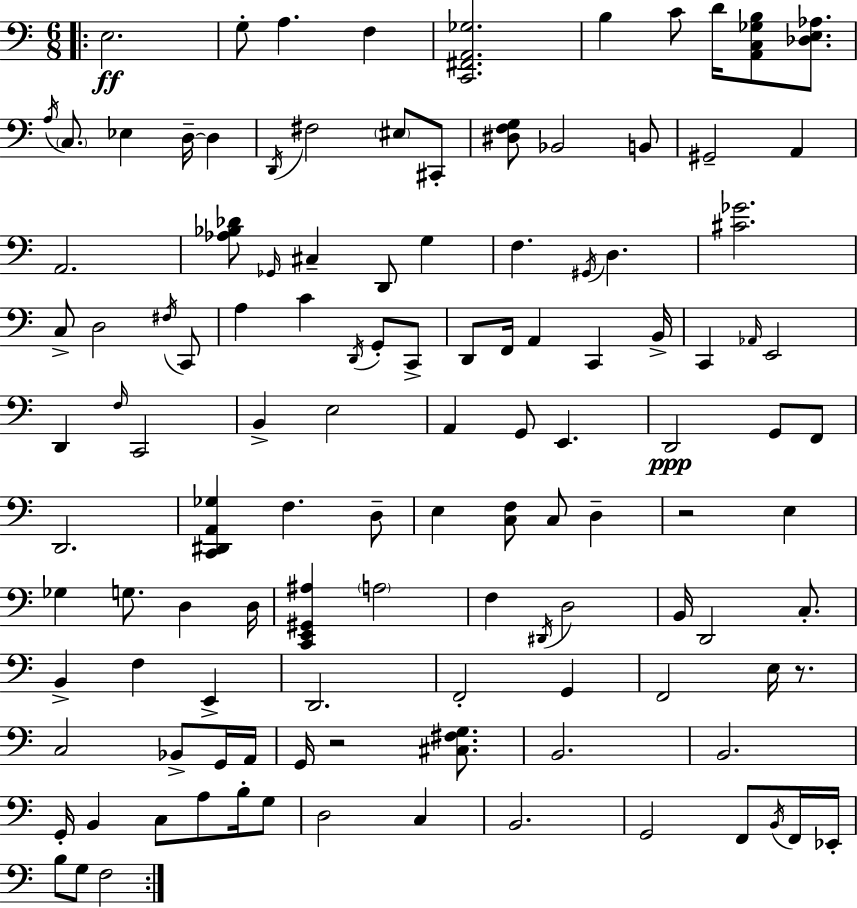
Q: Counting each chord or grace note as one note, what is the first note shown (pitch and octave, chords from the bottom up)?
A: E3